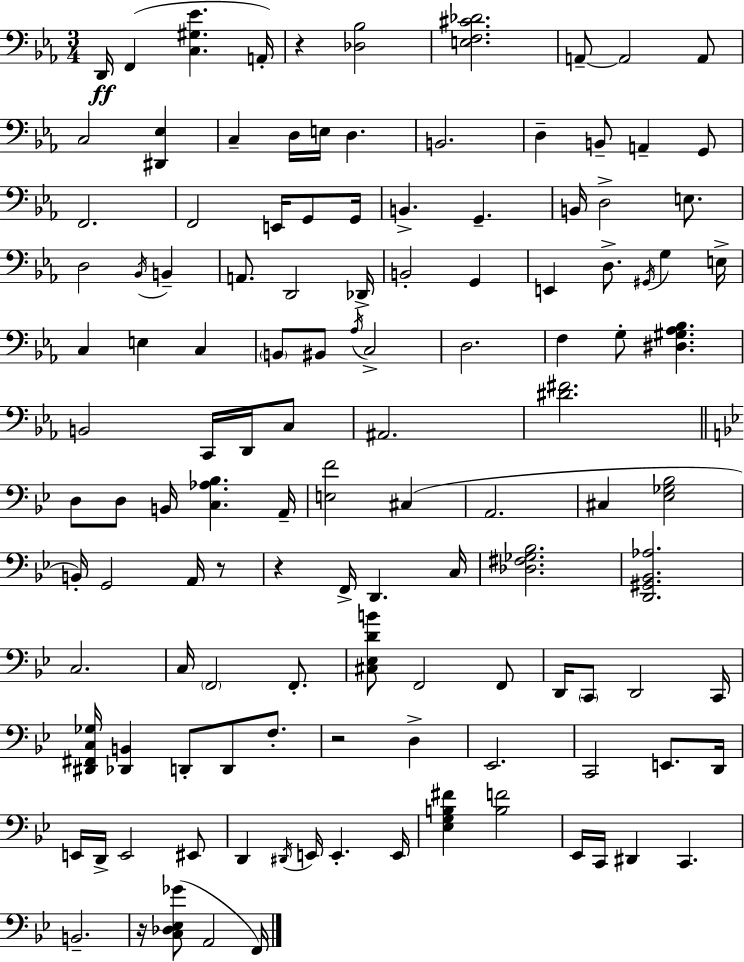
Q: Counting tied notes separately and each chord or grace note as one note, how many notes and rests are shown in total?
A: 123